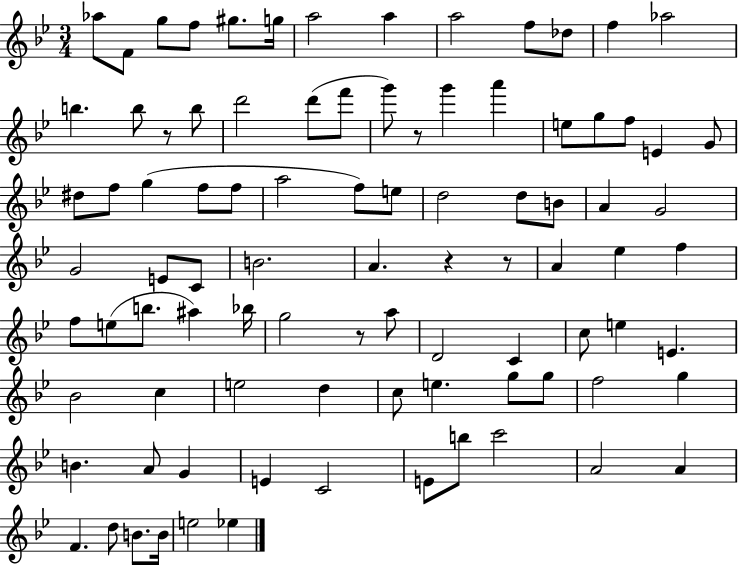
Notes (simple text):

Ab5/e F4/e G5/e F5/e G#5/e. G5/s A5/h A5/q A5/h F5/e Db5/e F5/q Ab5/h B5/q. B5/e R/e B5/e D6/h D6/e F6/e G6/e R/e G6/q A6/q E5/e G5/e F5/e E4/q G4/e D#5/e F5/e G5/q F5/e F5/e A5/h F5/e E5/e D5/h D5/e B4/e A4/q G4/h G4/h E4/e C4/e B4/h. A4/q. R/q R/e A4/q Eb5/q F5/q F5/e E5/e B5/e. A#5/q Bb5/s G5/h R/e A5/e D4/h C4/q C5/e E5/q E4/q. Bb4/h C5/q E5/h D5/q C5/e E5/q. G5/e G5/e F5/h G5/q B4/q. A4/e G4/q E4/q C4/h E4/e B5/e C6/h A4/h A4/q F4/q. D5/e B4/e. B4/s E5/h Eb5/q